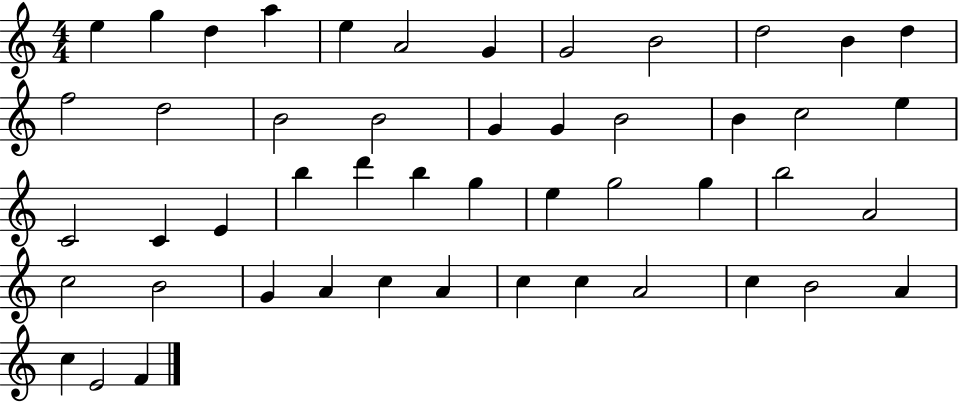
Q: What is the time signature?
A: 4/4